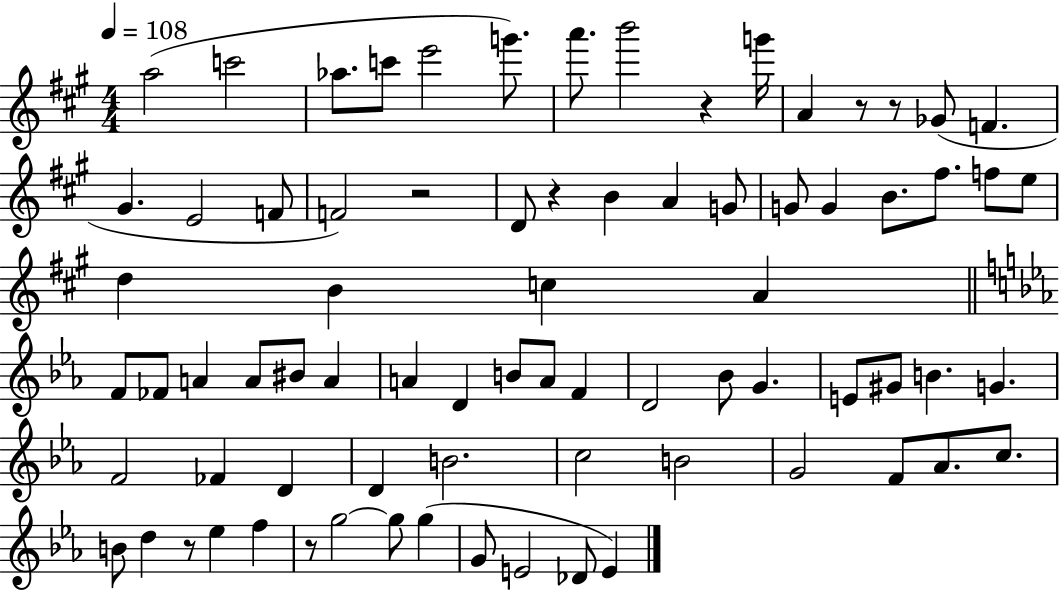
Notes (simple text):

A5/h C6/h Ab5/e. C6/e E6/h G6/e. A6/e. B6/h R/q G6/s A4/q R/e R/e Gb4/e F4/q. G#4/q. E4/h F4/e F4/h R/h D4/e R/q B4/q A4/q G4/e G4/e G4/q B4/e. F#5/e. F5/e E5/e D5/q B4/q C5/q A4/q F4/e Fb4/e A4/q A4/e B#4/e A4/q A4/q D4/q B4/e A4/e F4/q D4/h Bb4/e G4/q. E4/e G#4/e B4/q. G4/q. F4/h Fb4/q D4/q D4/q B4/h. C5/h B4/h G4/h F4/e Ab4/e. C5/e. B4/e D5/q R/e Eb5/q F5/q R/e G5/h G5/e G5/q G4/e E4/h Db4/e E4/q